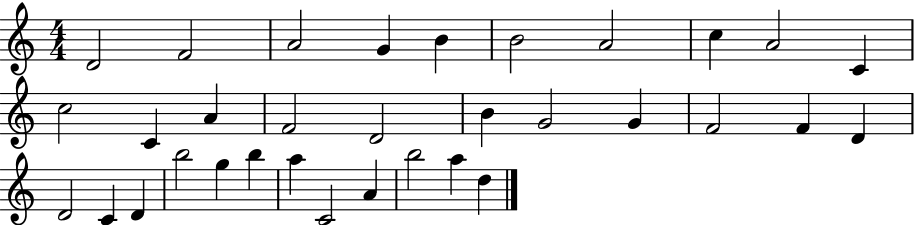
D4/h F4/h A4/h G4/q B4/q B4/h A4/h C5/q A4/h C4/q C5/h C4/q A4/q F4/h D4/h B4/q G4/h G4/q F4/h F4/q D4/q D4/h C4/q D4/q B5/h G5/q B5/q A5/q C4/h A4/q B5/h A5/q D5/q